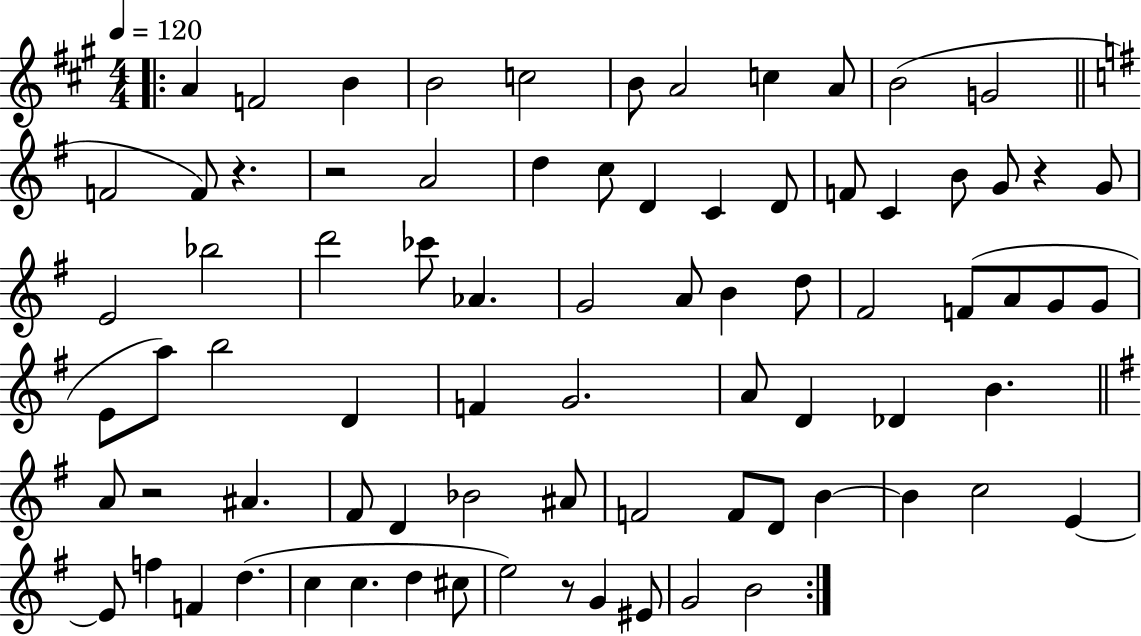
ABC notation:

X:1
T:
M:4/4
L:1/8
Q:1/4=120
K:A
|: A2 =F4 B2 | B4 =c4 | B A4 =c2 A | (B4 =G4 ||
K:G
=F4 =F) z3 | z4 A4 | d2 c D2 C2 D | =F C2 B G z2 G |
E4 _b4 | d'4 _c' _A3 | G4 A B2 d | F4 (=F A G G |
E a) b4 D2 | =F2 G6 | A D2 _D2 B3 ||
K:Em
A z4 ^A3 | F D2 _B4 ^A | =F4 =F D B2- | B2 c4 E2- |
E =f2 =F2 (d3 | c2 c3 d2 ^c | e4) z G2 ^E | G4 B4 :|